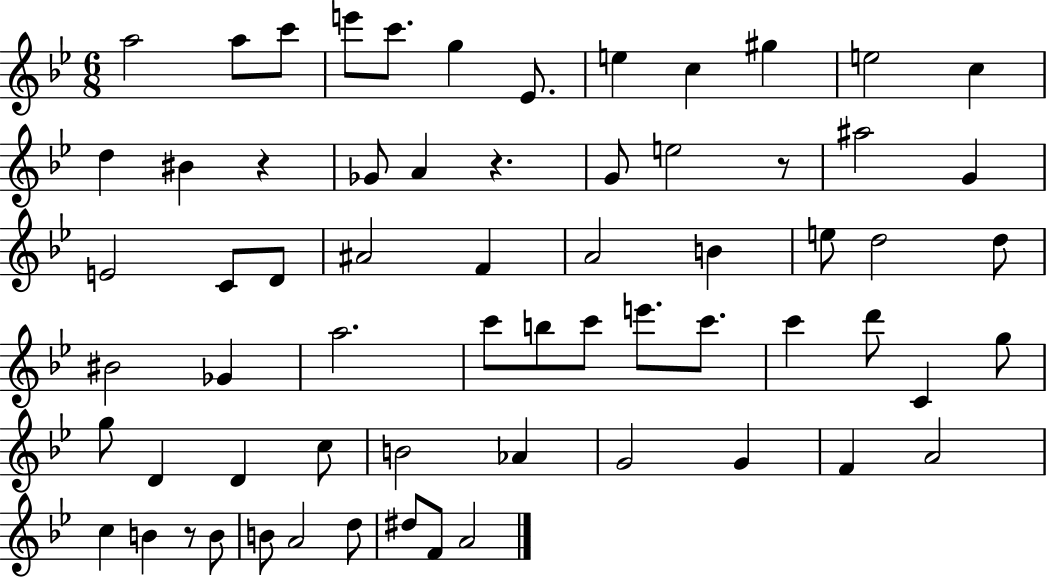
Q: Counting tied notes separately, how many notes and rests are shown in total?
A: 65